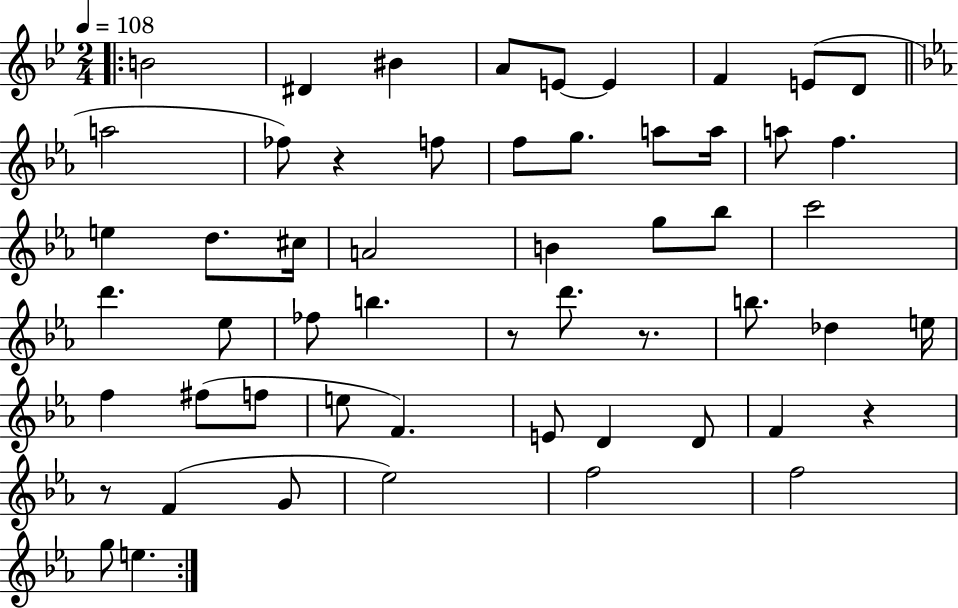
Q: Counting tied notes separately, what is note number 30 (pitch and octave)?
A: B5